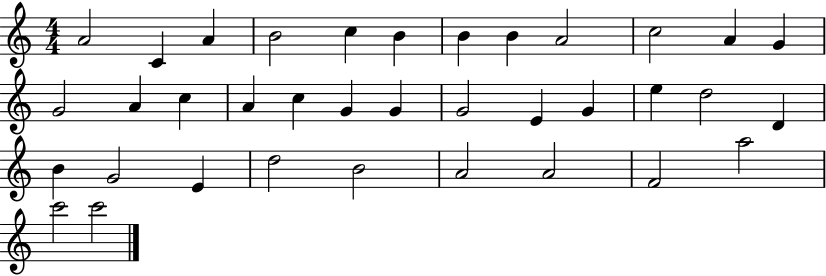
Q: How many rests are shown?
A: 0